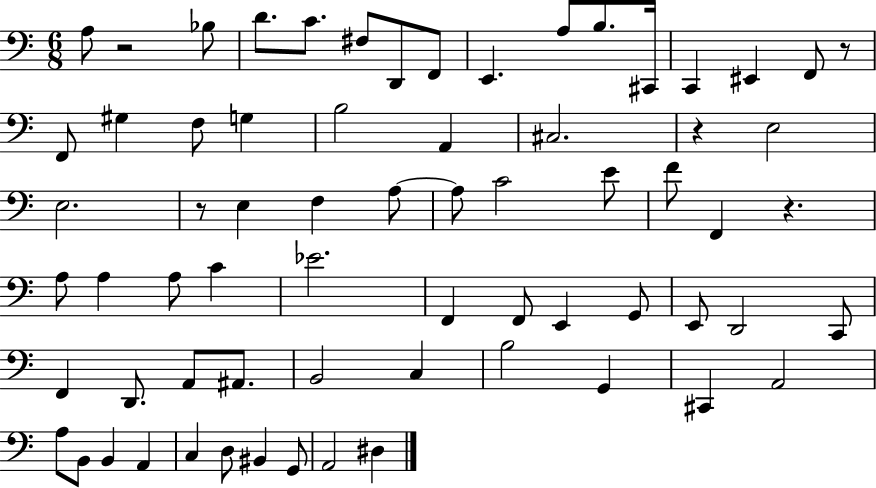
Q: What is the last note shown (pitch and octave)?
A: D#3